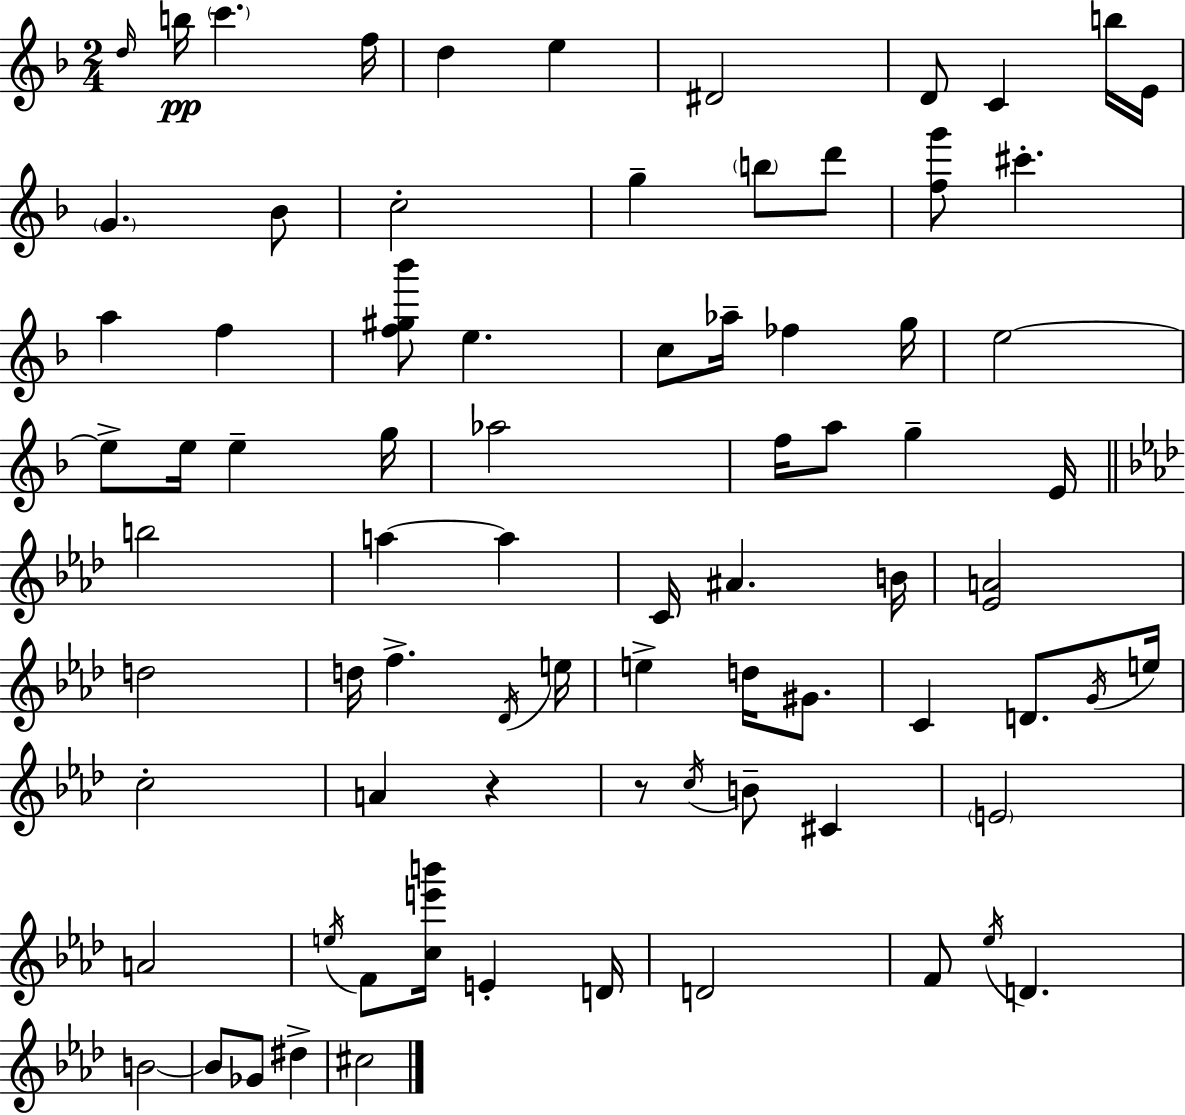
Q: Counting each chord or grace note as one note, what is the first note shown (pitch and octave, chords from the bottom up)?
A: D5